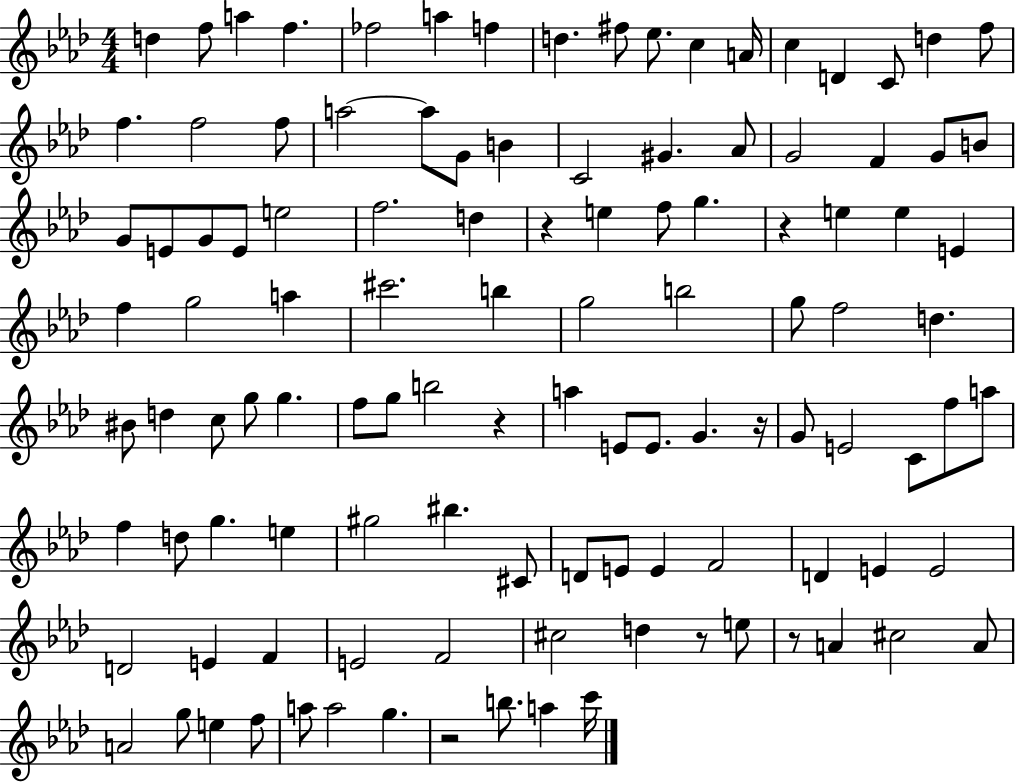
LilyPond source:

{
  \clef treble
  \numericTimeSignature
  \time 4/4
  \key aes \major
  d''4 f''8 a''4 f''4. | fes''2 a''4 f''4 | d''4. fis''8 ees''8. c''4 a'16 | c''4 d'4 c'8 d''4 f''8 | \break f''4. f''2 f''8 | a''2~ a''8 g'8 b'4 | c'2 gis'4. aes'8 | g'2 f'4 g'8 b'8 | \break g'8 e'8 g'8 e'8 e''2 | f''2. d''4 | r4 e''4 f''8 g''4. | r4 e''4 e''4 e'4 | \break f''4 g''2 a''4 | cis'''2. b''4 | g''2 b''2 | g''8 f''2 d''4. | \break bis'8 d''4 c''8 g''8 g''4. | f''8 g''8 b''2 r4 | a''4 e'8 e'8. g'4. r16 | g'8 e'2 c'8 f''8 a''8 | \break f''4 d''8 g''4. e''4 | gis''2 bis''4. cis'8 | d'8 e'8 e'4 f'2 | d'4 e'4 e'2 | \break d'2 e'4 f'4 | e'2 f'2 | cis''2 d''4 r8 e''8 | r8 a'4 cis''2 a'8 | \break a'2 g''8 e''4 f''8 | a''8 a''2 g''4. | r2 b''8. a''4 c'''16 | \bar "|."
}